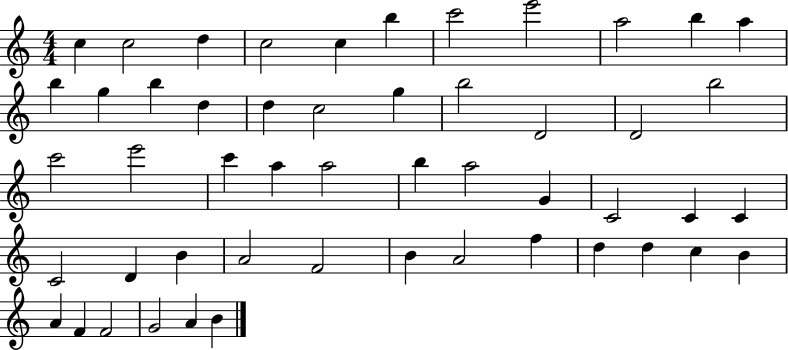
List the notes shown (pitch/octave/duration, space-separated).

C5/q C5/h D5/q C5/h C5/q B5/q C6/h E6/h A5/h B5/q A5/q B5/q G5/q B5/q D5/q D5/q C5/h G5/q B5/h D4/h D4/h B5/h C6/h E6/h C6/q A5/q A5/h B5/q A5/h G4/q C4/h C4/q C4/q C4/h D4/q B4/q A4/h F4/h B4/q A4/h F5/q D5/q D5/q C5/q B4/q A4/q F4/q F4/h G4/h A4/q B4/q